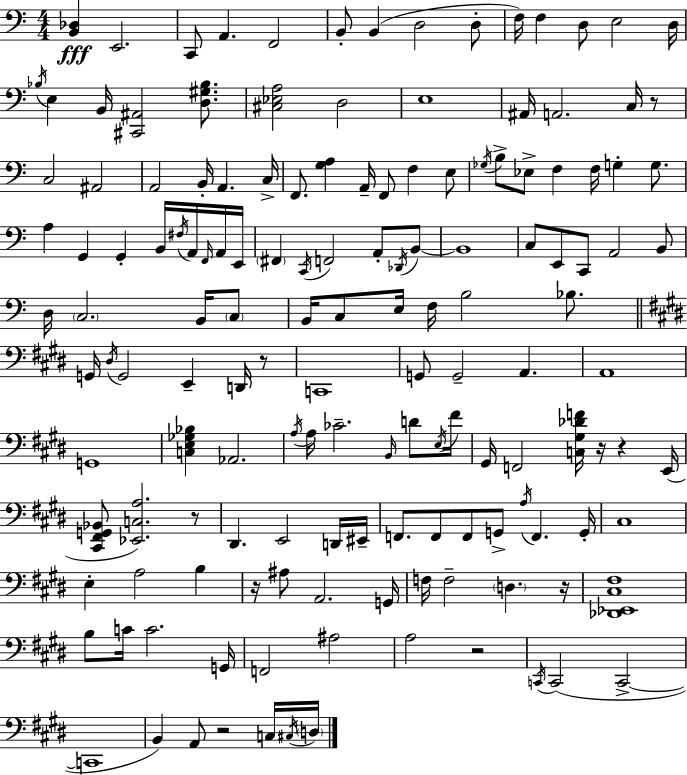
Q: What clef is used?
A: bass